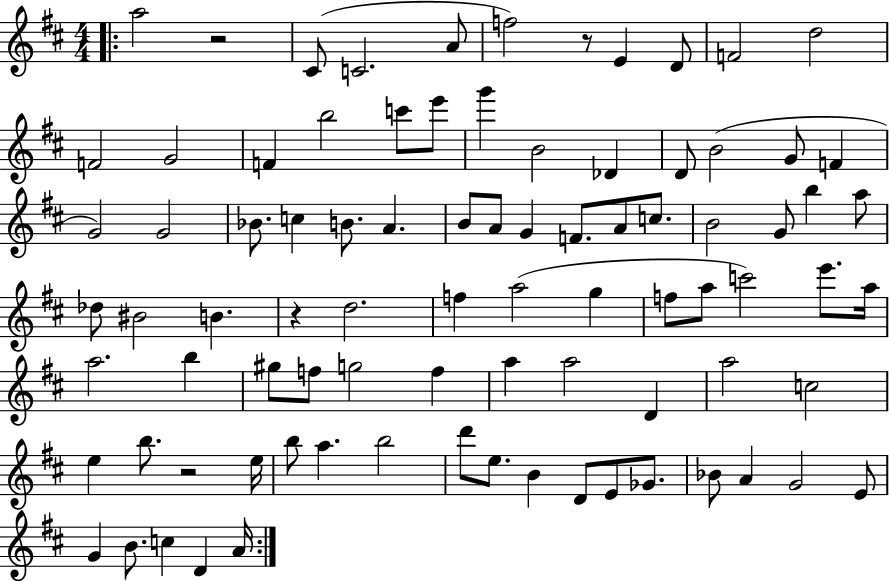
{
  \clef treble
  \numericTimeSignature
  \time 4/4
  \key d \major
  \repeat volta 2 { \bar ".|:" a''2 r2 | cis'8( c'2. a'8 | f''2) r8 e'4 d'8 | f'2 d''2 | \break f'2 g'2 | f'4 b''2 c'''8 e'''8 | g'''4 b'2 des'4 | d'8 b'2( g'8 f'4 | \break g'2) g'2 | bes'8. c''4 b'8. a'4. | b'8 a'8 g'4 f'8. a'8 c''8. | b'2 g'8 b''4 a''8 | \break des''8 bis'2 b'4. | r4 d''2. | f''4 a''2( g''4 | f''8 a''8 c'''2) e'''8. a''16 | \break a''2. b''4 | gis''8 f''8 g''2 f''4 | a''4 a''2 d'4 | a''2 c''2 | \break e''4 b''8. r2 e''16 | b''8 a''4. b''2 | d'''8 e''8. b'4 d'8 e'8 ges'8. | bes'8 a'4 g'2 e'8 | \break g'4 b'8. c''4 d'4 a'16 | }
}